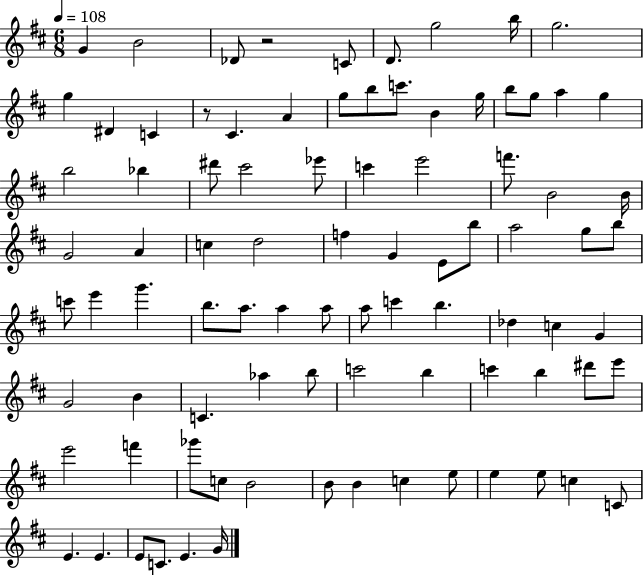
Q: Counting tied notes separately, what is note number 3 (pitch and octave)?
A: Db4